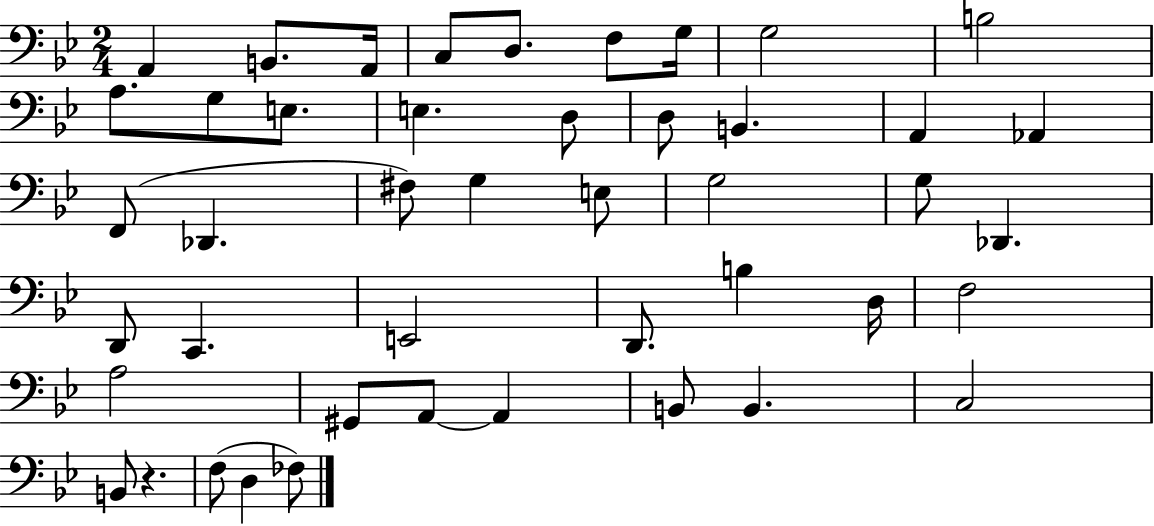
X:1
T:
M:2/4
L:1/8
K:Bb clef=bass
A,,2 =B,,3/2 A,,/2 | C, D,3/2 F, G,/2 | G,4 | =B,4 |
A,3/2 G, =E,3/2 | =E,3 D, | D, =B,,3 | A,,2 _A,,2 |
(F,, _D,,3 | ^F,) G,2 =E, | G,4 | G, _D,,3 |
D,, C,,3 | =E,,4 | D,,3/2 =B,2 D,/2 | F,4 |
A,4 | ^G,, A,,- A,,2 | =B,, =B,,3 | C,4 |
=B,, z3 | (F, D,2 _F,) |]